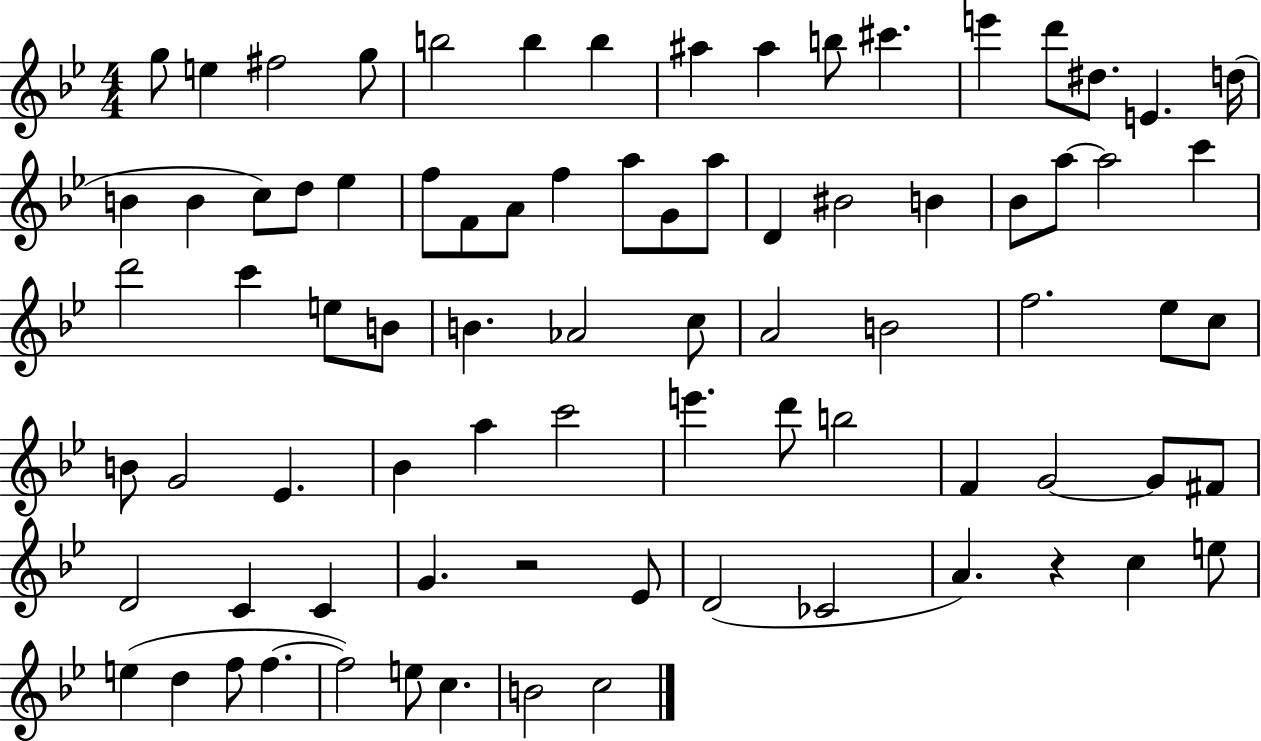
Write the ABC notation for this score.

X:1
T:
M:4/4
L:1/8
K:Bb
g =e2 ^f4 g | =b4 =b2 =b2 | ^a2 ^a2 =b ^c'3 | =e'2 d' ^d3/2 =E3 (=d/2 |
=B2 =B2 c) d e2 | f F A f2 a G a | D2 ^B4 =B2 | B a- a4 c'2 |
d'4 c'2 =e =B | =B3 _A4 c | A4 =B4 | f6 e c |
=B G4 E3 | B2 a2 c'4 | =e'3 d' =b4 | F2 G4- G ^F |
D4 C2 C2 | G3 z4 E | (D4 _C4 | A3) z2 c2 =e |
(=e2 d2 f f3- | f4) =e c3 | =B4 c4 |]